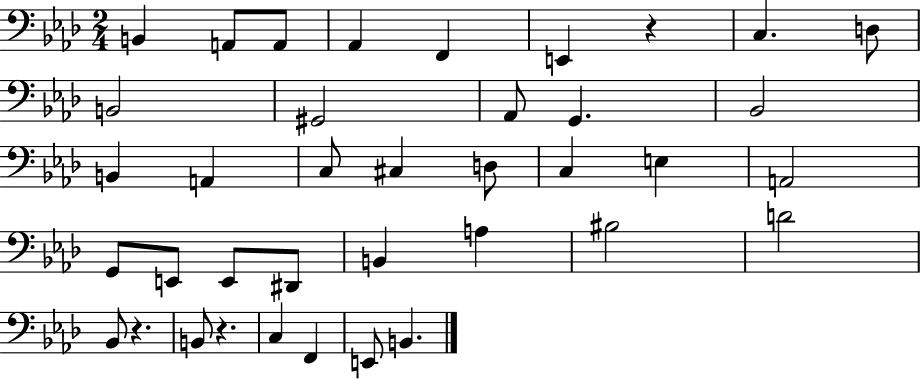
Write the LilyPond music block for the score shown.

{
  \clef bass
  \numericTimeSignature
  \time 2/4
  \key aes \major
  b,4 a,8 a,8 | aes,4 f,4 | e,4 r4 | c4. d8 | \break b,2 | gis,2 | aes,8 g,4. | bes,2 | \break b,4 a,4 | c8 cis4 d8 | c4 e4 | a,2 | \break g,8 e,8 e,8 dis,8 | b,4 a4 | bis2 | d'2 | \break bes,8 r4. | b,8 r4. | c4 f,4 | e,8 b,4. | \break \bar "|."
}